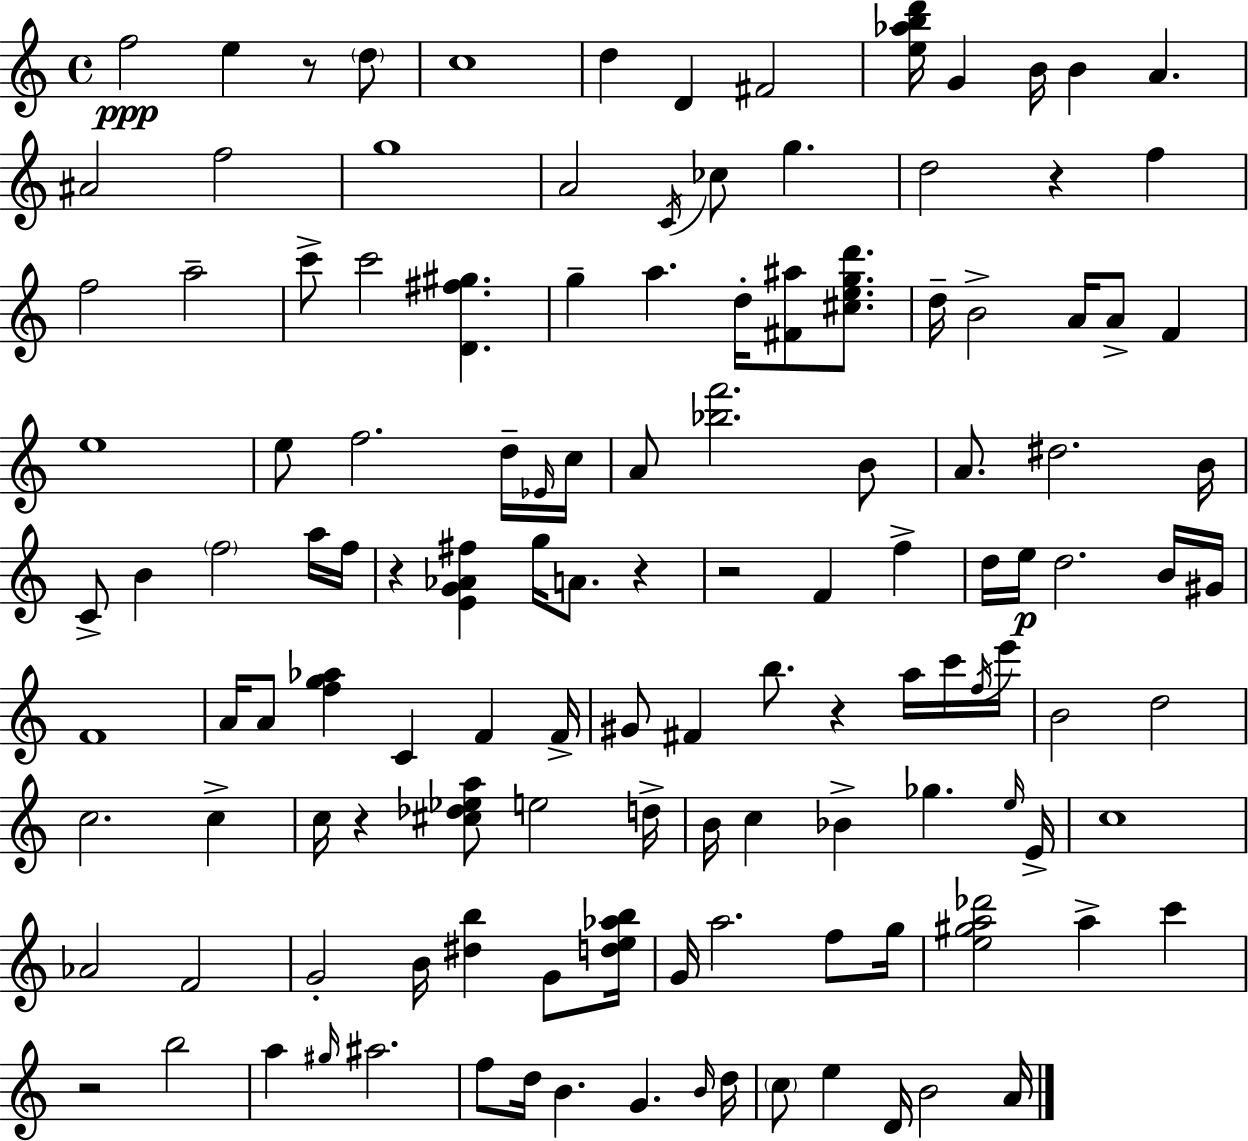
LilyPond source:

{
  \clef treble
  \time 4/4
  \defaultTimeSignature
  \key a \minor
  f''2\ppp e''4 r8 \parenthesize d''8 | c''1 | d''4 d'4 fis'2 | <e'' aes'' b'' d'''>16 g'4 b'16 b'4 a'4. | \break ais'2 f''2 | g''1 | a'2 \acciaccatura { c'16 } ces''8 g''4. | d''2 r4 f''4 | \break f''2 a''2-- | c'''8-> c'''2 <d' fis'' gis''>4. | g''4-- a''4. d''16-. <fis' ais''>8 <cis'' e'' g'' d'''>8. | d''16-- b'2-> a'16 a'8-> f'4 | \break e''1 | e''8 f''2. d''16-- \grace { ees'16 } c''16 | a'8 <bes'' f'''>2. b'8 | a'8. dis''2. b'16 | \break c'8-> b'4 \parenthesize f''2 a''16 f''16 | r4 <e' g' aes' fis''>4 g''16 a'8. r4 | r2 f'4 f''4-> | d''16 e''16\p d''2. b'16 gis'16 | \break f'1 | a'16 a'8 <f'' g'' aes''>4 c'4 f'4 f'16-> | gis'8 fis'4 b''8. r4 a''16 c'''16 \acciaccatura { f''16 } e'''16 | b'2 d''2 | \break c''2. c''4-> | c''16 r4 <cis'' des'' ees'' a''>8 e''2 d''16-> | b'16 c''4 bes'4-> ges''4. \grace { e''16 } e'16-> | c''1 | \break aes'2 f'2 | g'2-. b'16 <dis'' b''>4 g'8 <d'' e'' aes'' b''>16 | g'16 a''2. f''8 g''16 | <e'' gis'' a'' des'''>2 a''4-> c'''4 | \break r2 b''2 | a''4 \grace { gis''16 } ais''2. | f''8 d''16 b'4. g'4. \grace { b'16 } d''16 | \parenthesize c''8 e''4 d'16 b'2 a'16 | \break \bar "|."
}